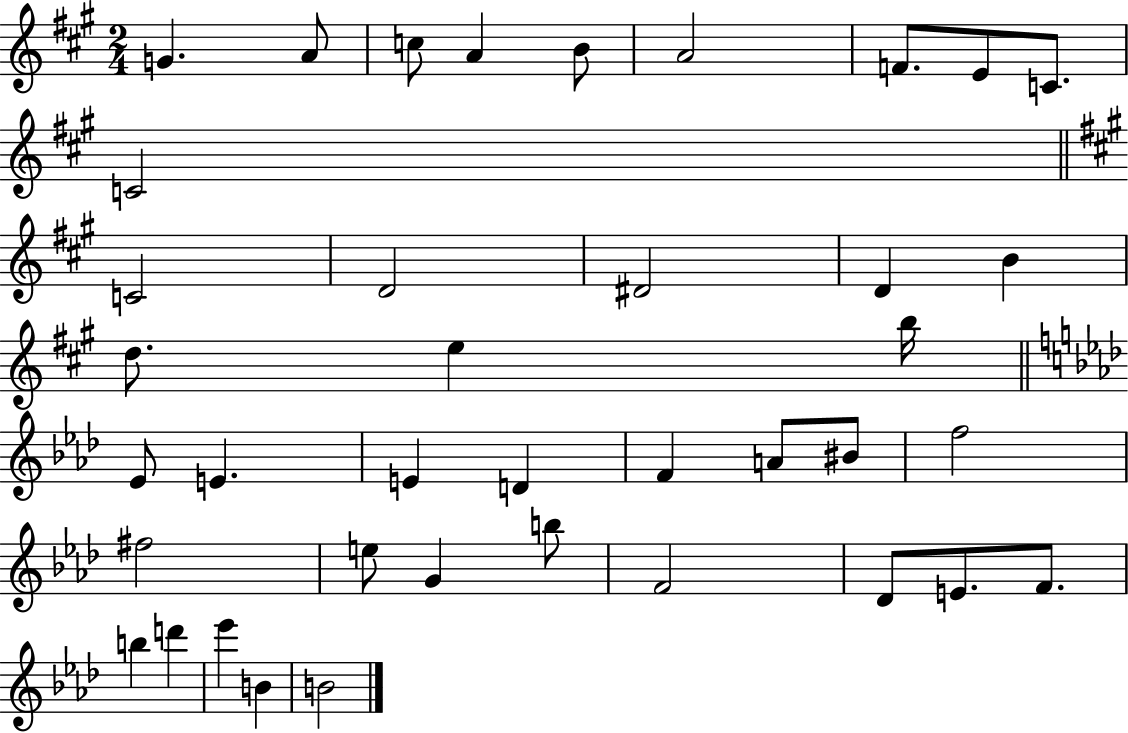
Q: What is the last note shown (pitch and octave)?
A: B4